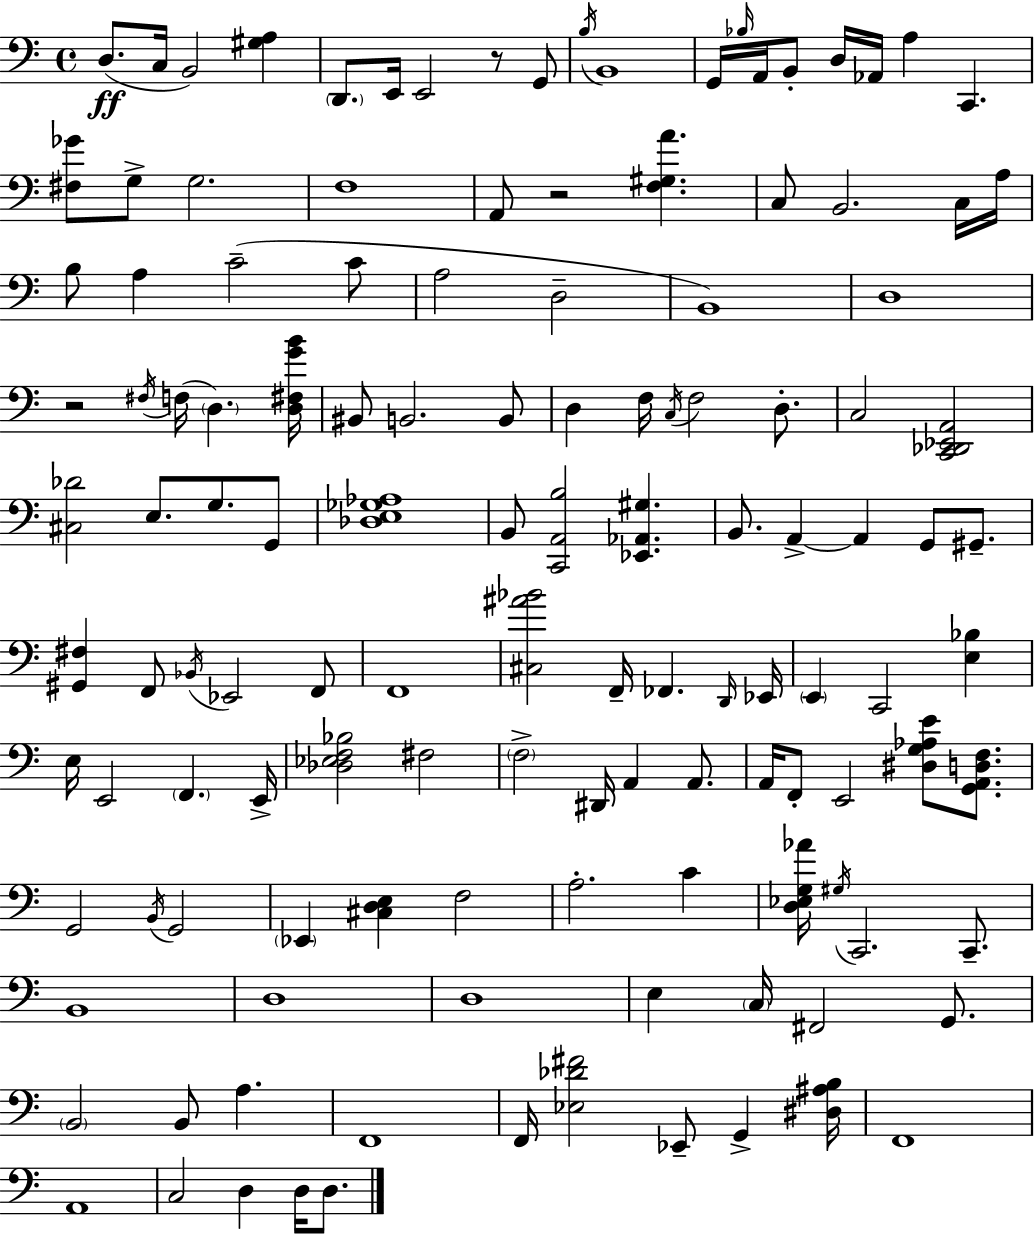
X:1
T:
M:C
L:1/8
K:C clef=bass
(!ff!D,3/2 C,/2 B,,4) [^G,A,]2 | D,,3/2 E,,/2 E,,4 z G,, | {/B,/2} B,,8 | G,,/2 {_B,/2} A,,/2 .=B,, D,/2 _A,,/2 =A,2 C,,3 |
[^F,_G] !accent!=G, =G,6 | F,8 | A,, z4 [F,^G,A]3 | C, B,,6 C,/2 A,/2 |
B, A,2 (!tenuto!C4 C | A,4 !tenuto!D,4 | B,,8) | D,8 |
z4 {/^F,/2} (=F,/2 D,3) [D,^F,GB]/2 | ^B,, =B,,6 =B,, | D,2 F,/2 {/C,/2} F,4 .D,3/2 | C,4 [C,,_D,,_E,,A,,]4 |
[^C,_D]4 E,3/2 G,3/2 G,, | [_D,E,_G,_A,]8 | B,, [C,,A,,B,]4 [_E,,_A,,^G,]3 | B,,3/2 !accent!A,,2- A,,2 G,, !tenuto!^G,,3/2 |
[^G,,^F,]2 =F,, {/_B,,/2} _E,,4 =F,, | F,,8 | [^C,^A_B]4 !tenuto!F,,/2 _F,,3 {D,,/2} _E,,/2 | E,,2 C,,4 [E,_B,]2 |
E,/2 E,,4 F,,3 !accent!E,,/2 | [_D,_E,F,_B,]4 ^F,4 | !accent!F,4 ^D,,/2 A,,2 A,,3/2 | A,,/2 .F,, E,,4 [^D,G,_A,E] [G,,=A,,=D,F,]3/2 |
G,,4 {/B,,/2} G,,4 | _E,,2 [^C,D,=E,]2 F,4 | .A,6 C2 | [D,_E,G,_A]/2 {/^G,/2} C,,6 !tenuto!C,,3/2 |
B,,8 | D,8 | D,8 | E,2 C,/2 ^F,,4 G,,3/2 |
B,,4 B,, A,3 | F,,8 | F,,/2 [_E,_D^F]4 !tenuto!_E,, !accent!G,,2 [^D,^A,B,]/2 | F,,8 |
A,,8 | C,4 D,2 D,/2 D,3/2 |]